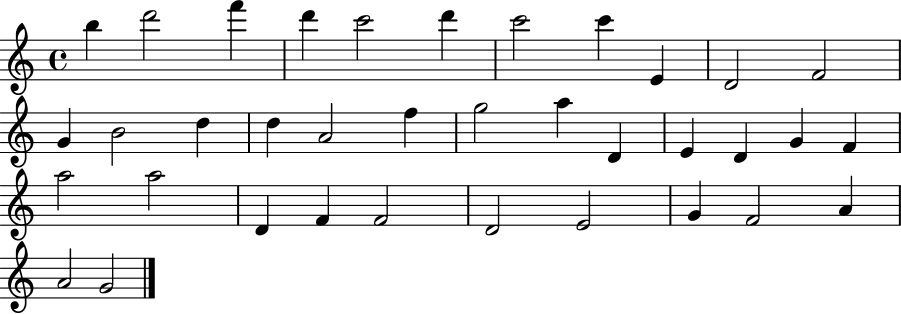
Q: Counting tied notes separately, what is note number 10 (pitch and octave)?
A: D4